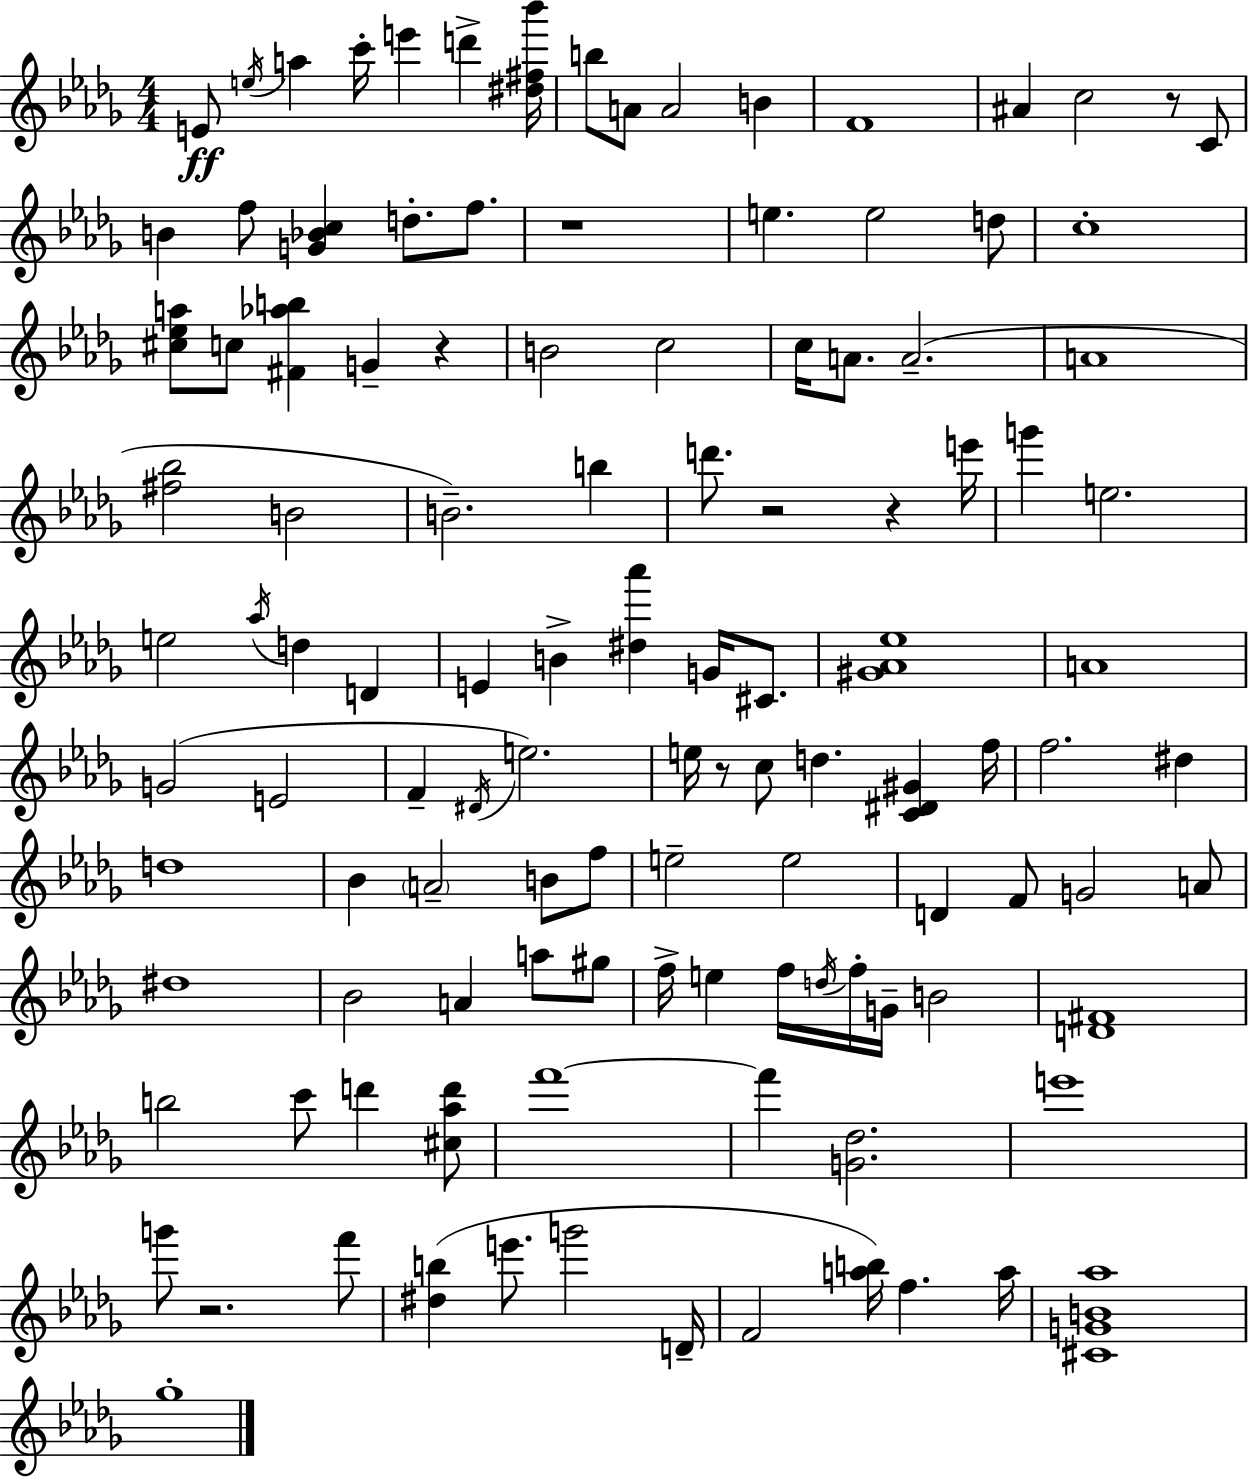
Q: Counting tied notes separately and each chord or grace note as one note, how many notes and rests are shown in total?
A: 116